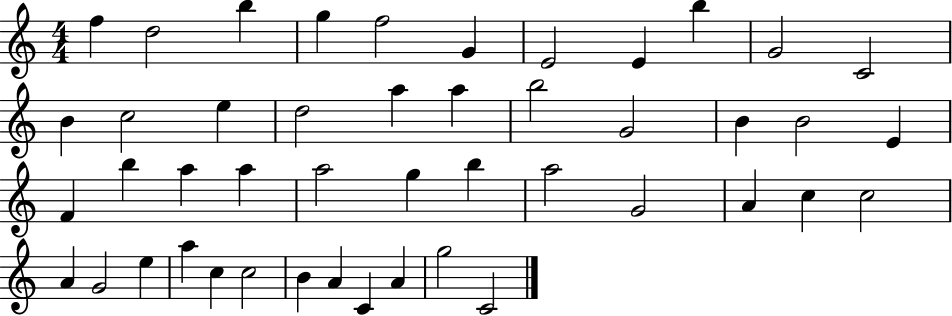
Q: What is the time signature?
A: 4/4